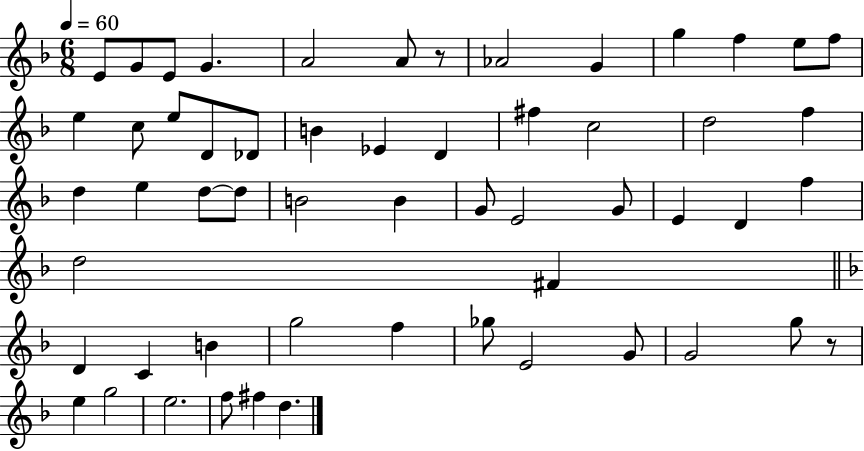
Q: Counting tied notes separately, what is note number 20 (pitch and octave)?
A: D4